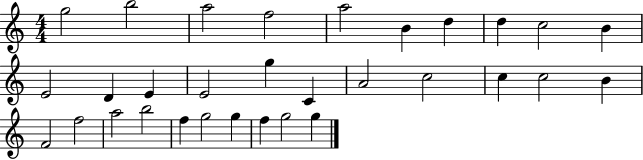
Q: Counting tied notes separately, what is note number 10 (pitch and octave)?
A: B4